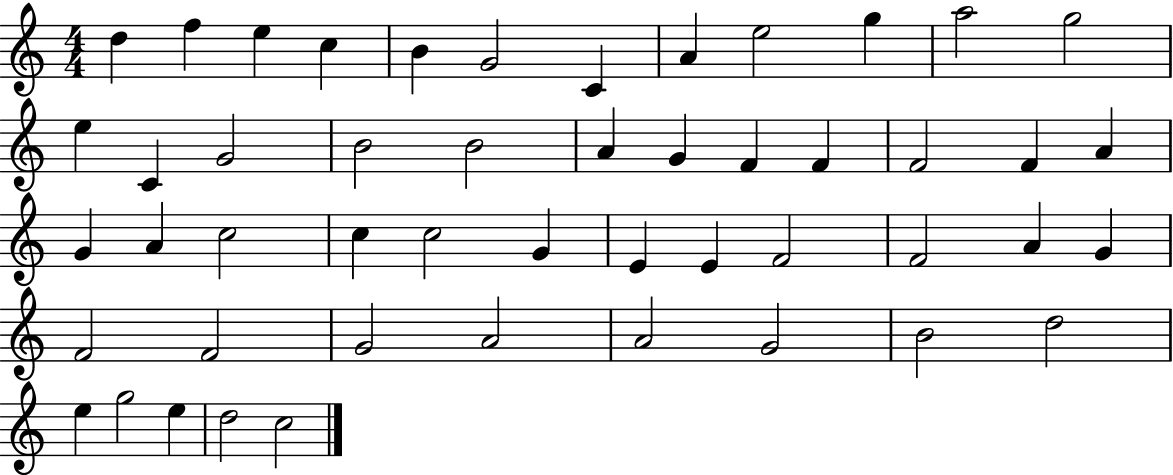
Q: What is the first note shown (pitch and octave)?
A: D5